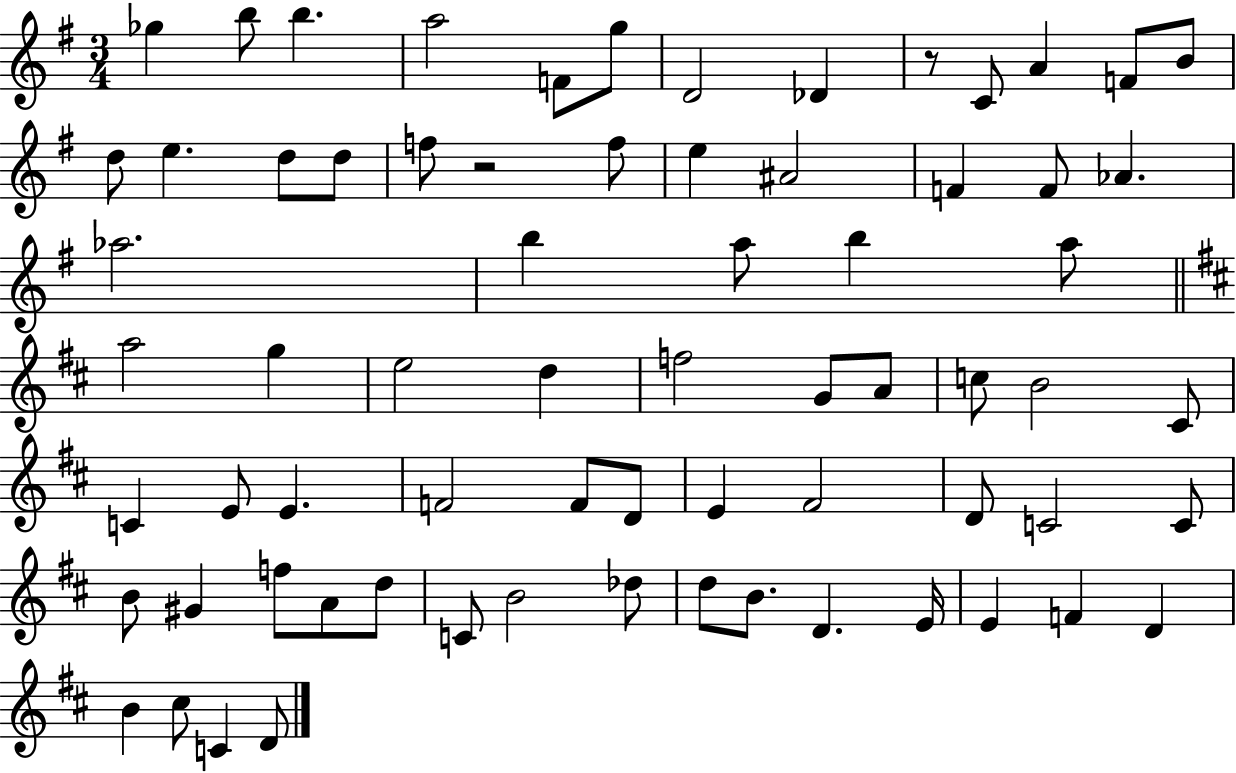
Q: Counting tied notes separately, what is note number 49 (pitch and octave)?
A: C4